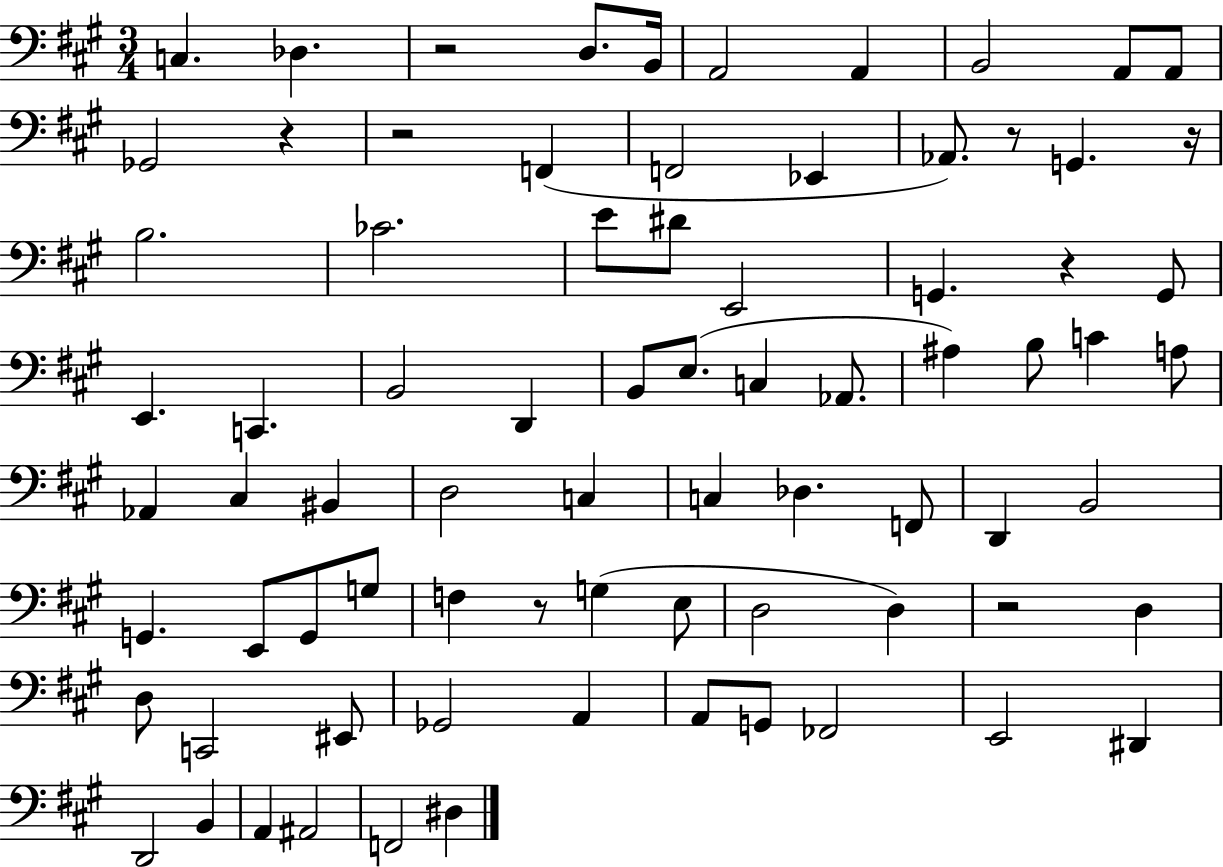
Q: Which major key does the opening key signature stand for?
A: A major